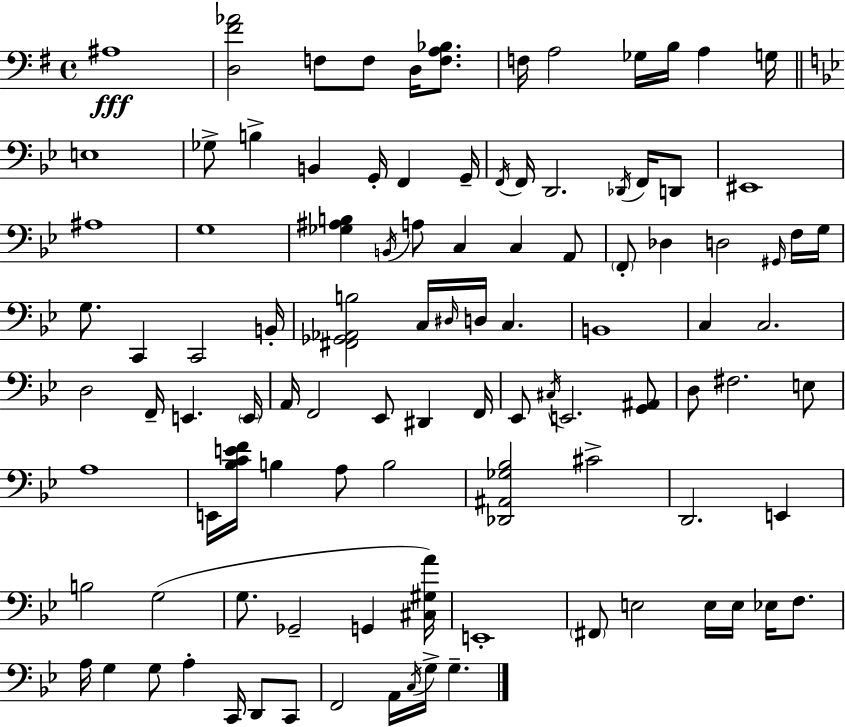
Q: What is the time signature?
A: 4/4